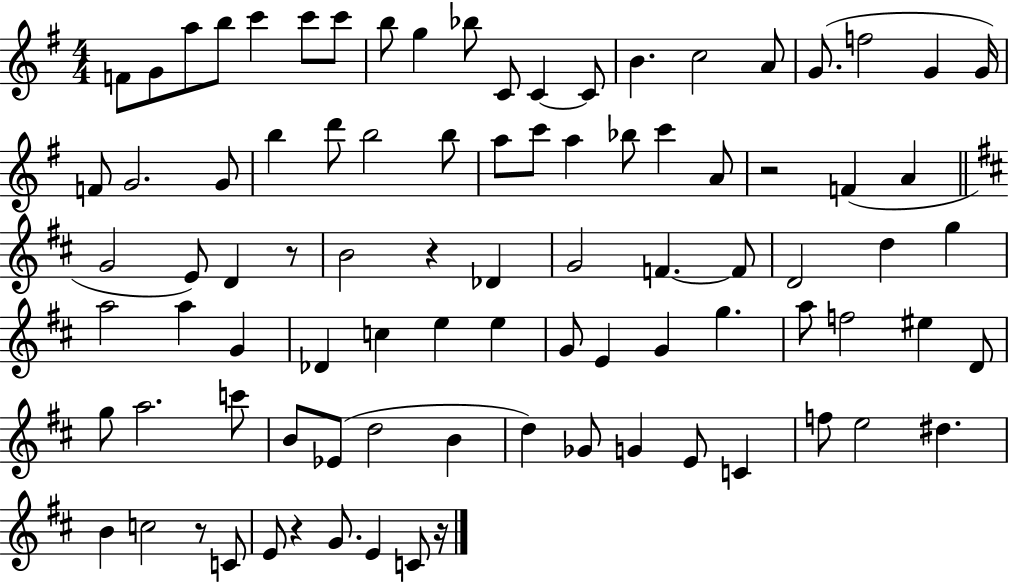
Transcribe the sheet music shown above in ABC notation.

X:1
T:
M:4/4
L:1/8
K:G
=F G a b c'2 c' c' | b g2 _b C C2- C | B3 c4 A | (G3/2 =f4 G2 G/2) |
=F G6 G | b2 d' b4 b | a c' a2 _b c'2 A | z4 (=F2 A2 ||
K:D
G4 E) D2 z | B4 z2 _D2 | G4 =F3- =F | D4 d2 g2 |
a4 a2 G2 | _D2 =c2 e2 e2 | G E2 G2 g3 | a =f4 ^e2 D |
g a6 =c' | B (_E d4 B2 | d2) _G =G2 E =C2 | =f e4 ^d3 |
B2 =c4 z =C | E z2 G3/2 E2 =C z/2 |]